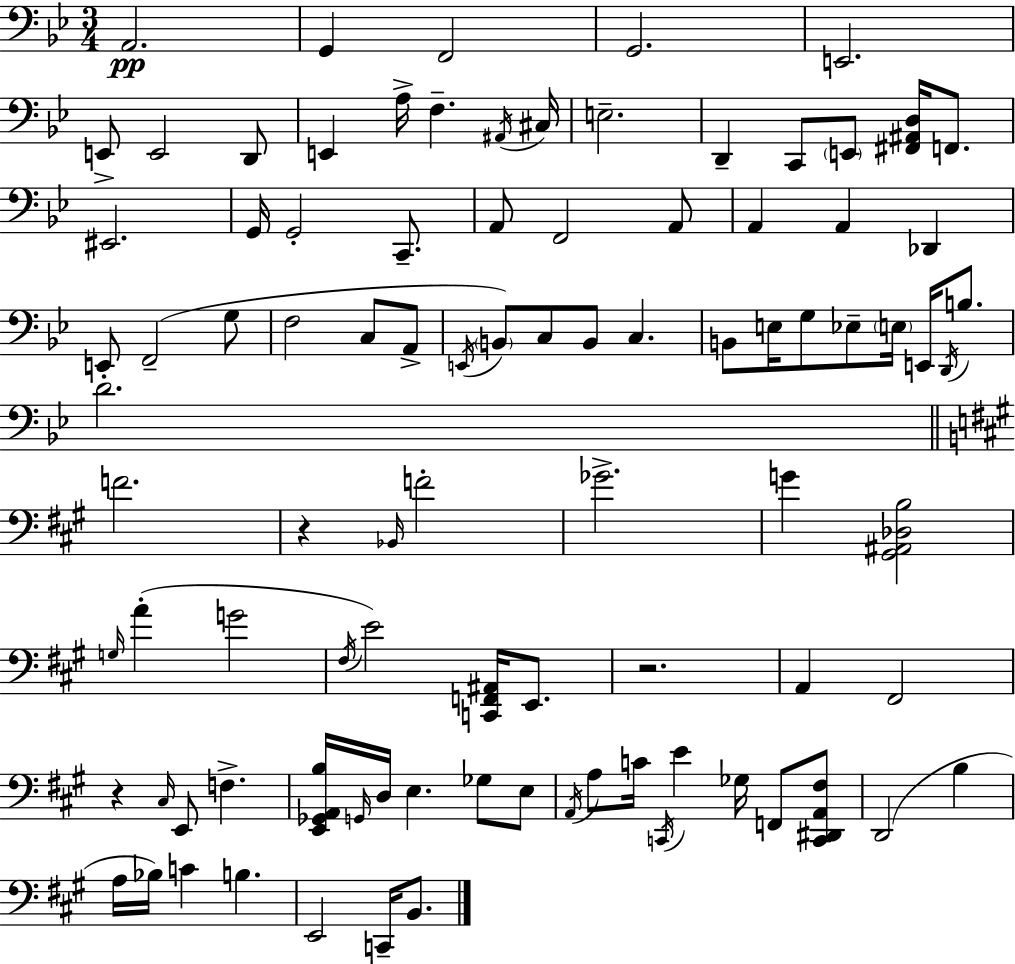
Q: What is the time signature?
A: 3/4